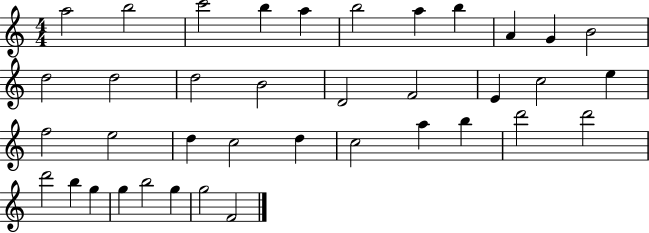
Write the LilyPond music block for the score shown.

{
  \clef treble
  \numericTimeSignature
  \time 4/4
  \key c \major
  a''2 b''2 | c'''2 b''4 a''4 | b''2 a''4 b''4 | a'4 g'4 b'2 | \break d''2 d''2 | d''2 b'2 | d'2 f'2 | e'4 c''2 e''4 | \break f''2 e''2 | d''4 c''2 d''4 | c''2 a''4 b''4 | d'''2 d'''2 | \break d'''2 b''4 g''4 | g''4 b''2 g''4 | g''2 f'2 | \bar "|."
}